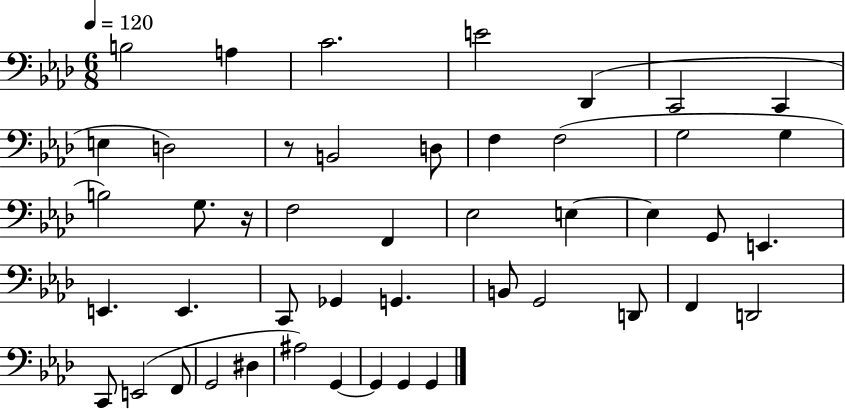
{
  \clef bass
  \numericTimeSignature
  \time 6/8
  \key aes \major
  \tempo 4 = 120
  b2 a4 | c'2. | e'2 des,4( | c,2 c,4 | \break e4 d2) | r8 b,2 d8 | f4 f2( | g2 g4 | \break b2) g8. r16 | f2 f,4 | ees2 e4~ | e4 g,8 e,4. | \break e,4. e,4. | c,8 ges,4 g,4. | b,8 g,2 d,8 | f,4 d,2 | \break c,8 e,2( f,8 | g,2 dis4 | ais2) g,4~ | g,4 g,4 g,4 | \break \bar "|."
}